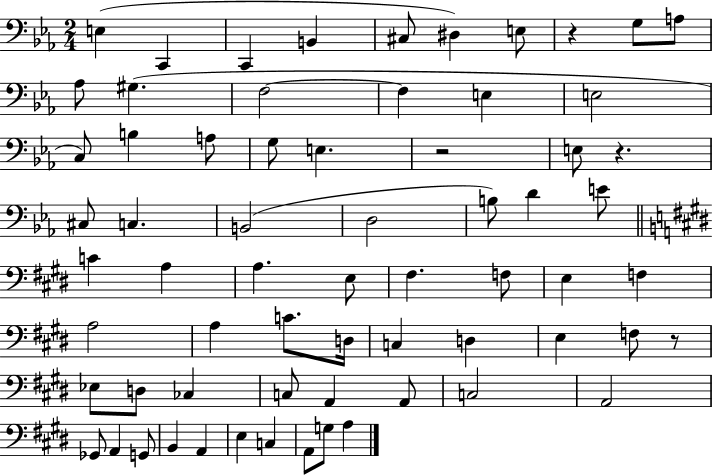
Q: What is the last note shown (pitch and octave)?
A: A3